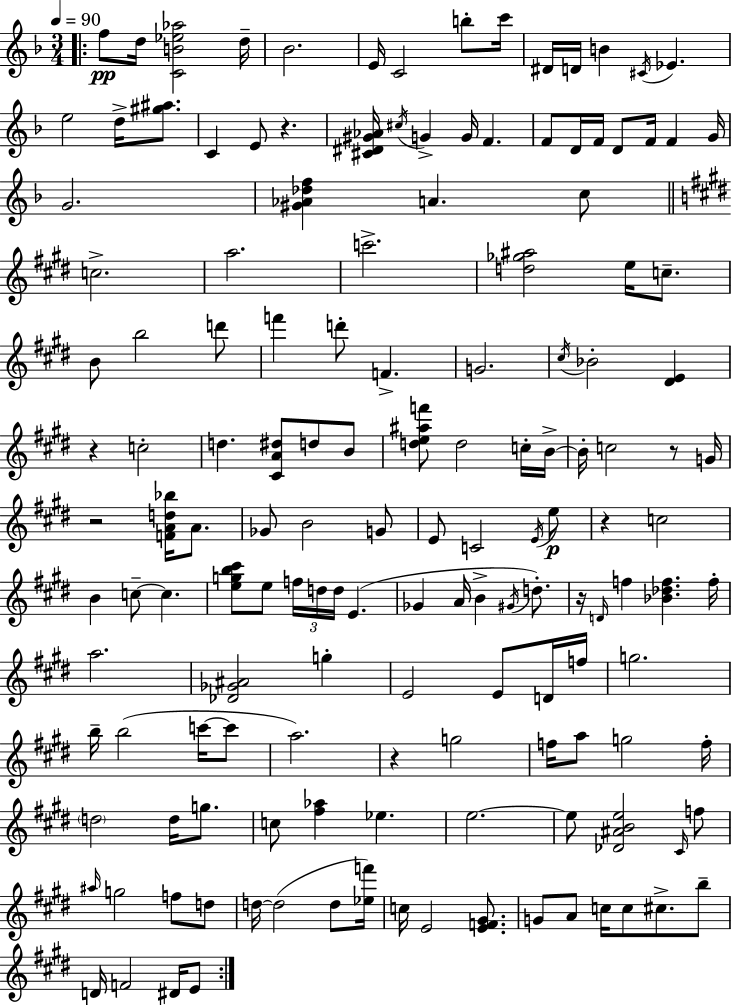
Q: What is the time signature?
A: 3/4